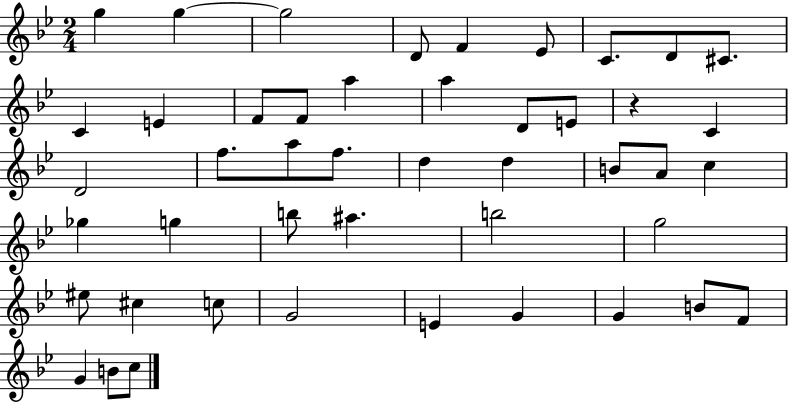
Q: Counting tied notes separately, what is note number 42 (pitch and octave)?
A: F4